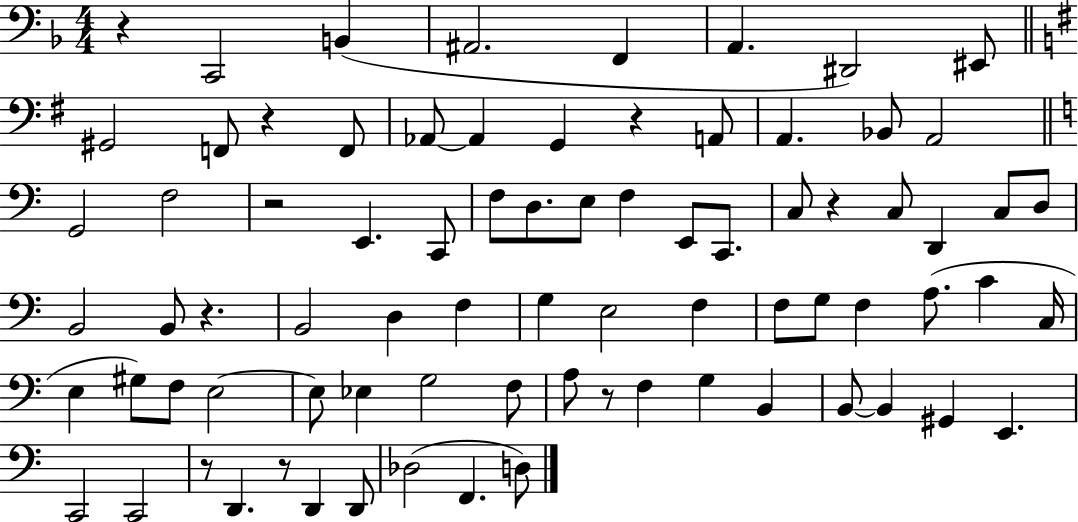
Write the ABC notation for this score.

X:1
T:
M:4/4
L:1/8
K:F clef=bass
z2 C,,4 (=B,,2 | ^A,,6 F,,2 | A,,3 ^D,,4) ^E,, ||
K:G clef=bass
^G,,4 =F,, z2 =F,, | _A,,- _A,,2 G,,2 z2 =A,, | A,,3 _B,, A,,4 ||
K:C clef=bass
G,,4 F,4 | z4 E,,3 C,, | F, D,3/2 E, F,2 E,, C,,3/2 | C, z2 C, D,,2 C, D, |
B,,4 B,, z3 | B,,4 D,2 F,2 | G,2 E,4 F,2 | F, G, F,2 (A,3/2 C2 C,/2 |
E,2 ^G,) F, E,4- | E, _E,2 G,4 F, | A, z F,2 G,2 B,,2 | B,,- B,,2 ^G,,2 E,,3 |
C,,4 C,,4 | z D,,3 z D,,2 D,, | (_D,4 F,,3 =D,) |]